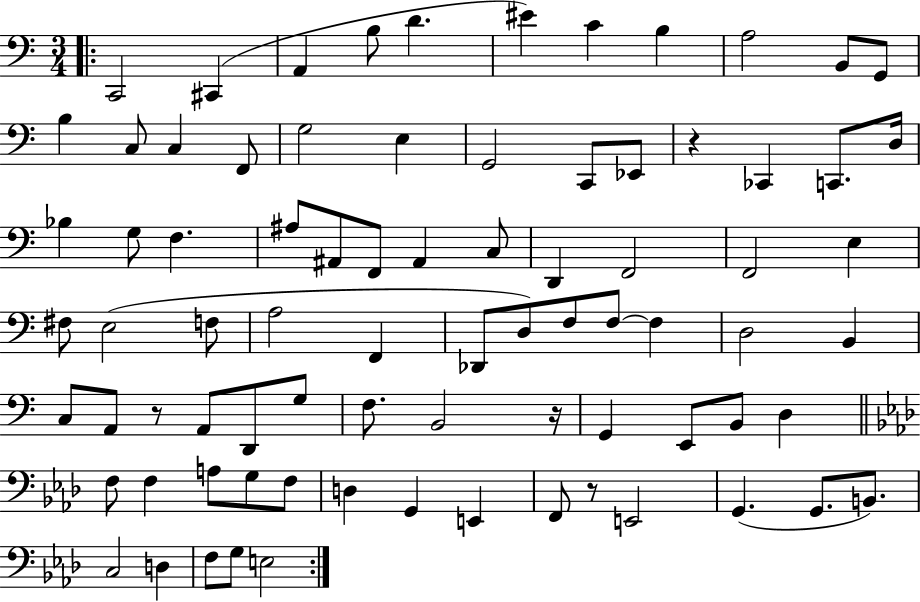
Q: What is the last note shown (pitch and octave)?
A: E3